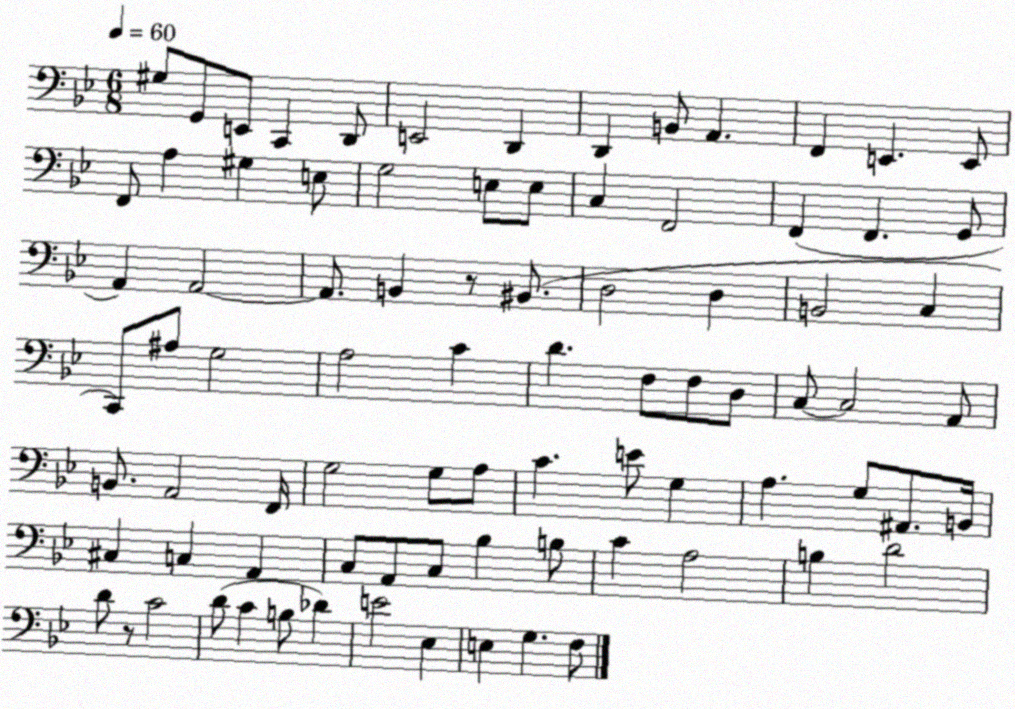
X:1
T:
M:6/8
L:1/8
Q:1/4=60
K:Bb clef=bass
^G, =G,, =E,, C,,2 D,, | =E,,4 D,,2 | D,,2 =B,, A,,3 | F,,2 =E,,3 =E,, |
F,, A,2 ^G,2 =E, | G,4 =E, =E, | C,2 F,,4 | (F,,2 F,,3 G,, |
A,,2) A,,4- | A,,3/2 =B,,2 z (^B,,3/2 | D,4 D,2 | =B,,4 C,2 |
C,,) ^A, G,4 | A,4 C2 | D3 F, F, D, | C,- C,4 A,, |
=B,,3/2 A,,4 F,,/2 | G,4 G, A, | C3 =E G,2 | A,3 G, ^A,,3/2 =B,,/2 |
^C,2 =C,2 A,,2 | C, A,, C, B,2 =B, | C2 A,4 | =B,2 D4 |
D z C4 | (D C2 =B, _D2) | =E4 _E,2 | =E,2 G,3 F, |]